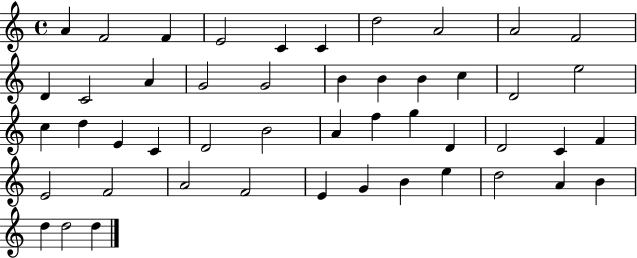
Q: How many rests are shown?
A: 0